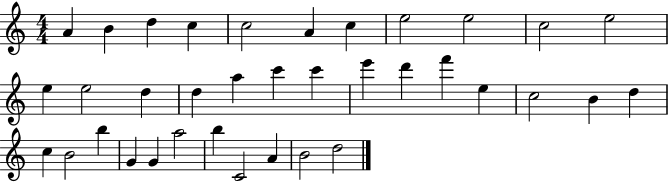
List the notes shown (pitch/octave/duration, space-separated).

A4/q B4/q D5/q C5/q C5/h A4/q C5/q E5/h E5/h C5/h E5/h E5/q E5/h D5/q D5/q A5/q C6/q C6/q E6/q D6/q F6/q E5/q C5/h B4/q D5/q C5/q B4/h B5/q G4/q G4/q A5/h B5/q C4/h A4/q B4/h D5/h